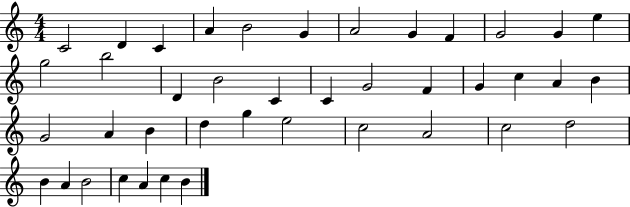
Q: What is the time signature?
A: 4/4